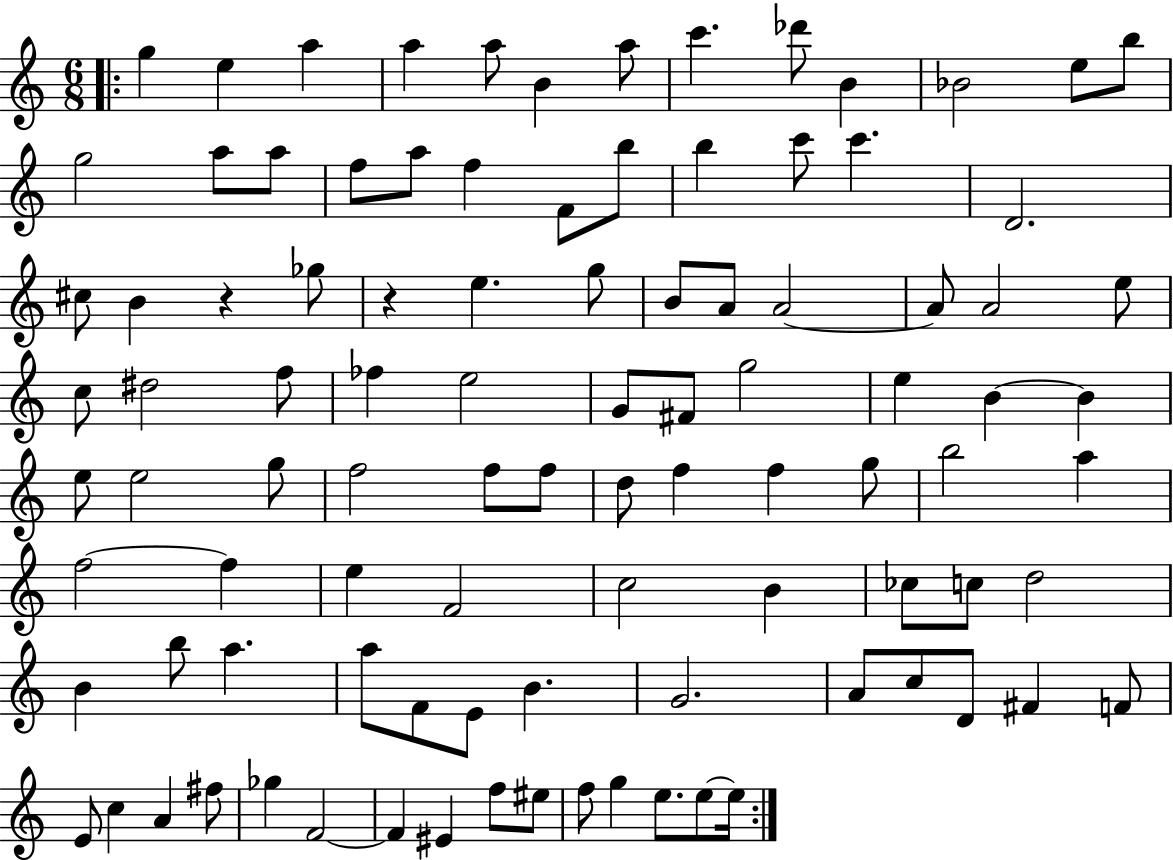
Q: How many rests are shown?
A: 2